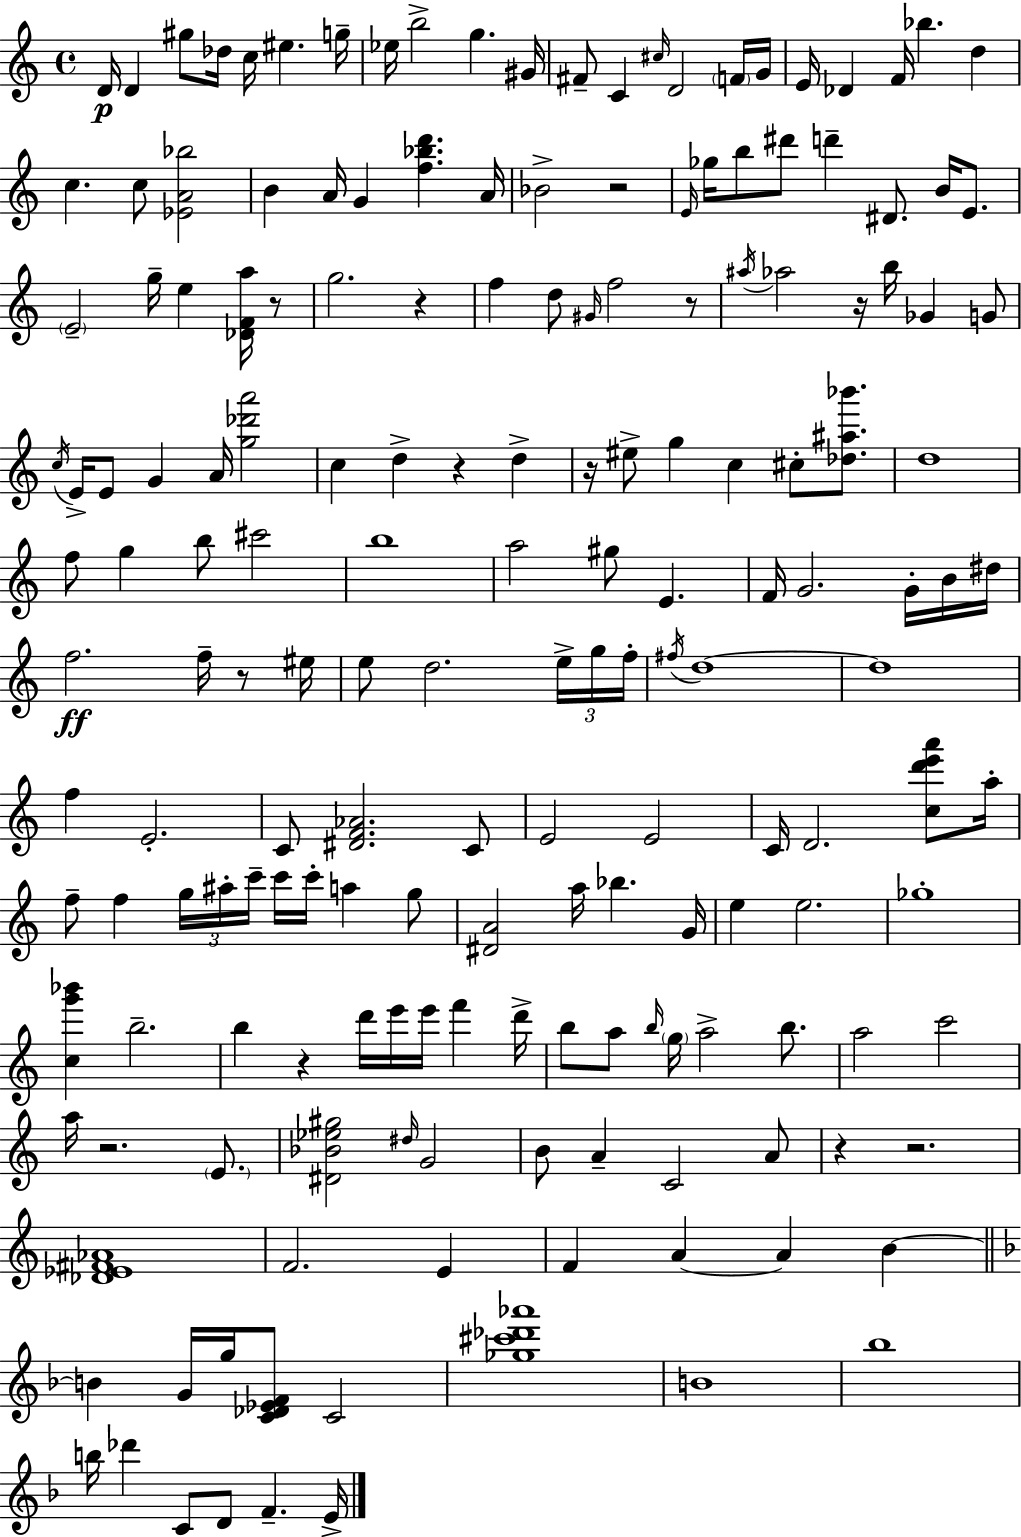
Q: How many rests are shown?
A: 12